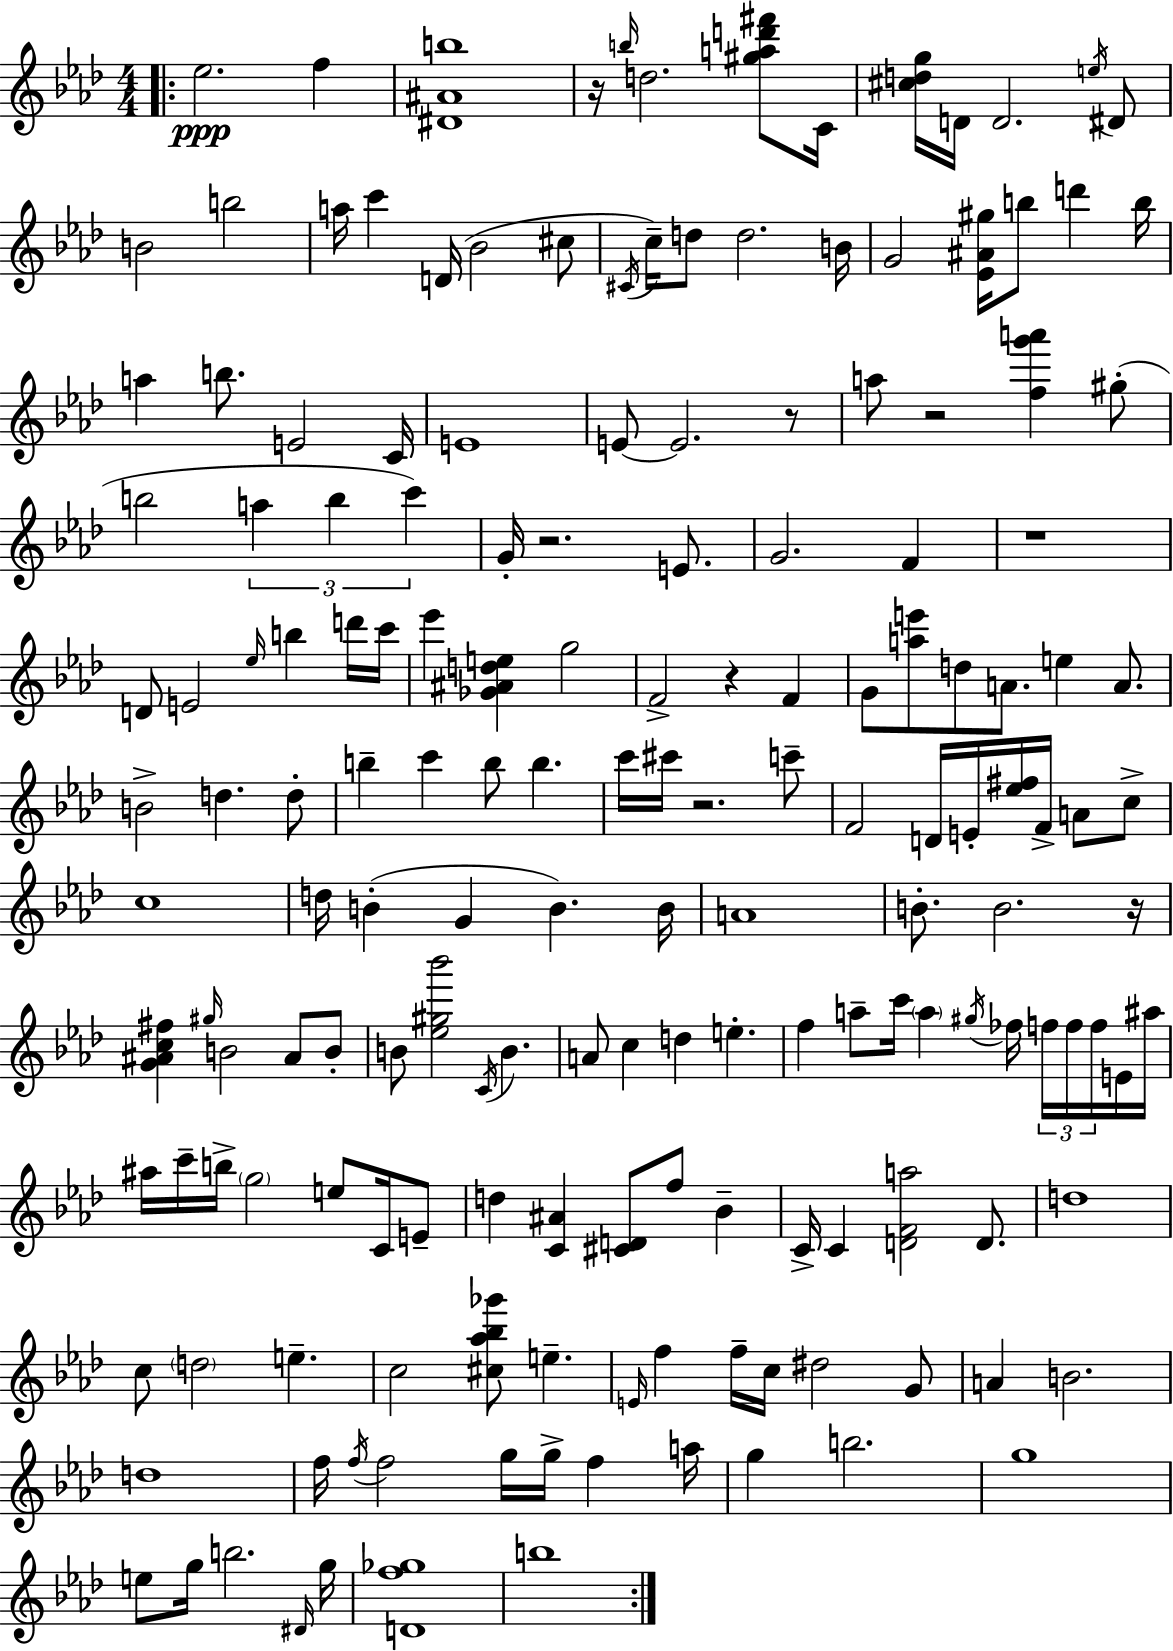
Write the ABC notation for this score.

X:1
T:
M:4/4
L:1/8
K:Ab
|: !ppp!e6 f2 | [^D^A=b]8 | z/2 {=b/2} =d6 [^g=a=d'^f'] C/2 | [^c=dg]/2 =D/2 =D6 {/=e/2} ^D |
=B4 =b4 | =a/2 c'2 (=D/2 B4 ^c | {/^C/2} !tenuto!=c/2) =d =d6 =B/2 | G4 [E^A^g]/2 =b =d'2 =b/2 |
=a2 =b3/2 =E4 C/2 | =E8 | =E- =E6 z | =a z4 [fg'=a']2 (.^g |
=b4 (3=a2 =b2 c'2) | .G/2 z6 =E3/2 | G6 F2 | z8 |
=D =E4 {_e/2} =b2 =d'/2 c'/2 | e'2 [_G^A=d=e]2 =g4 | !accent!F4 z2 F2 | G [=a=e'] =d =A3/2 =e2 =A3/2 |
!accent!=B4 =d3 .=d | !tenuto!=b2 c'2 =b =b3 | c'/2 ^c'/2 z6 !tenuto!=c' | F4 =D/2 .=E/2 [_e^f]/2 !accent!=F/2 =A !accent!c |
c8 | =d/2 (.=B2 G2 =B3) =B/2 | =A8 | .=B3/2 =B6 z/2 |
[G^Ac^f]2 {^g/2} =B4 ^A .=B | =B [e^g_b']4 {/C/2} =B3 | =A c2 =d2 .=e3 | f2 !tenuto!=a c'/2 =a2 {/^g/2} _f/2 (3=f/2 =f/2 =f/2 =E/2 ^a/2 |
^a/2 !tenuto!c'/2 !accent!=b/2 g4 =e C/2 !tenuto!=E | =d2 [C^A]2 [^C=D] f !tenuto!B2 | !accent!C/2 C2 [=DF=a]4 =D3/2 | =d8 |
c =d4 !tenuto!=e3 | c4 [^cab_g'] !tenuto!=e3 | {=E/2} f2 !tenuto!f/2 c/2 ^d4 G | =A2 =B6 |
=d8 | f/2 {/f/2} f4 g/2 !accent!g/2 f2 =a/2 | g2 =b6 | g8 |
=e g/2 =b6 {^D/2} g/2 | [=Df_g]8 | =b8 :|